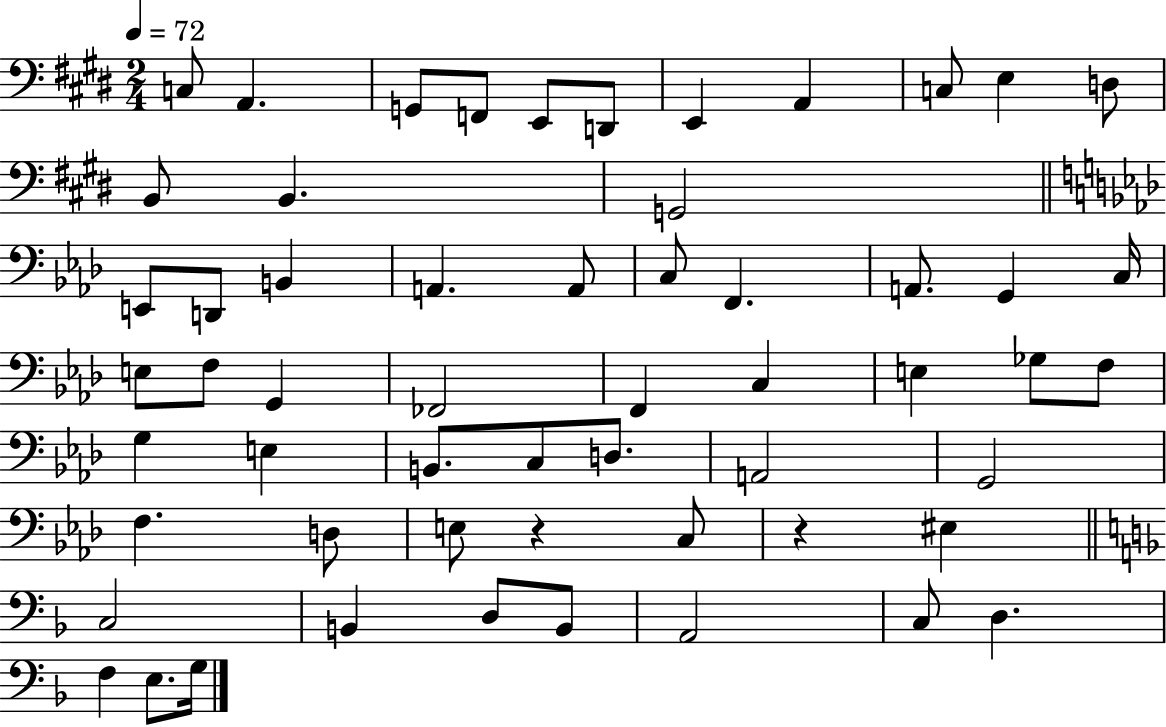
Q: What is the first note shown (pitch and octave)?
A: C3